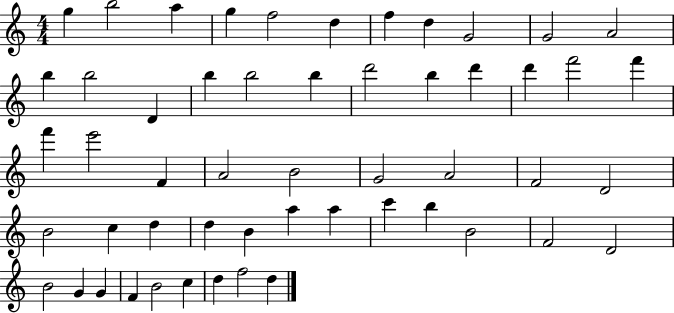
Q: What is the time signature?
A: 4/4